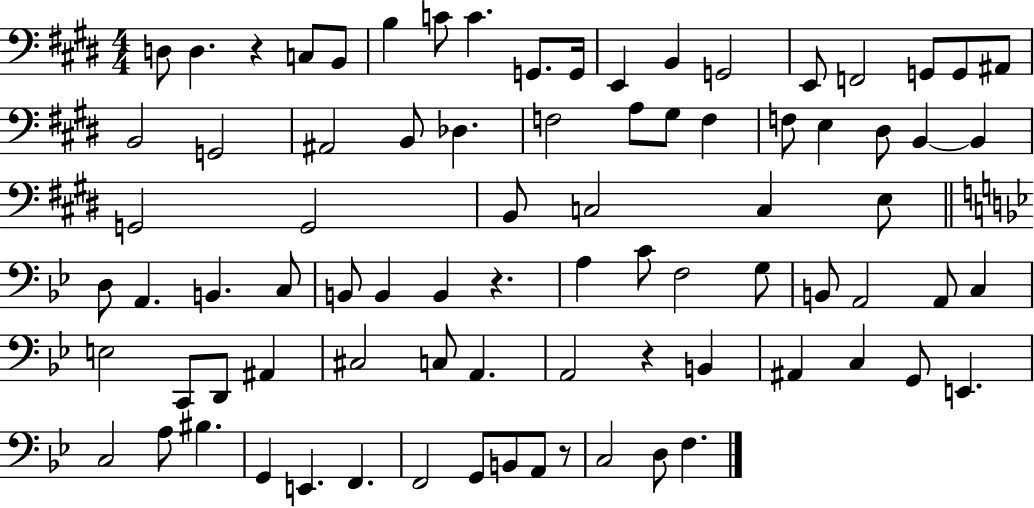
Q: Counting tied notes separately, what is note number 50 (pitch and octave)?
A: A2